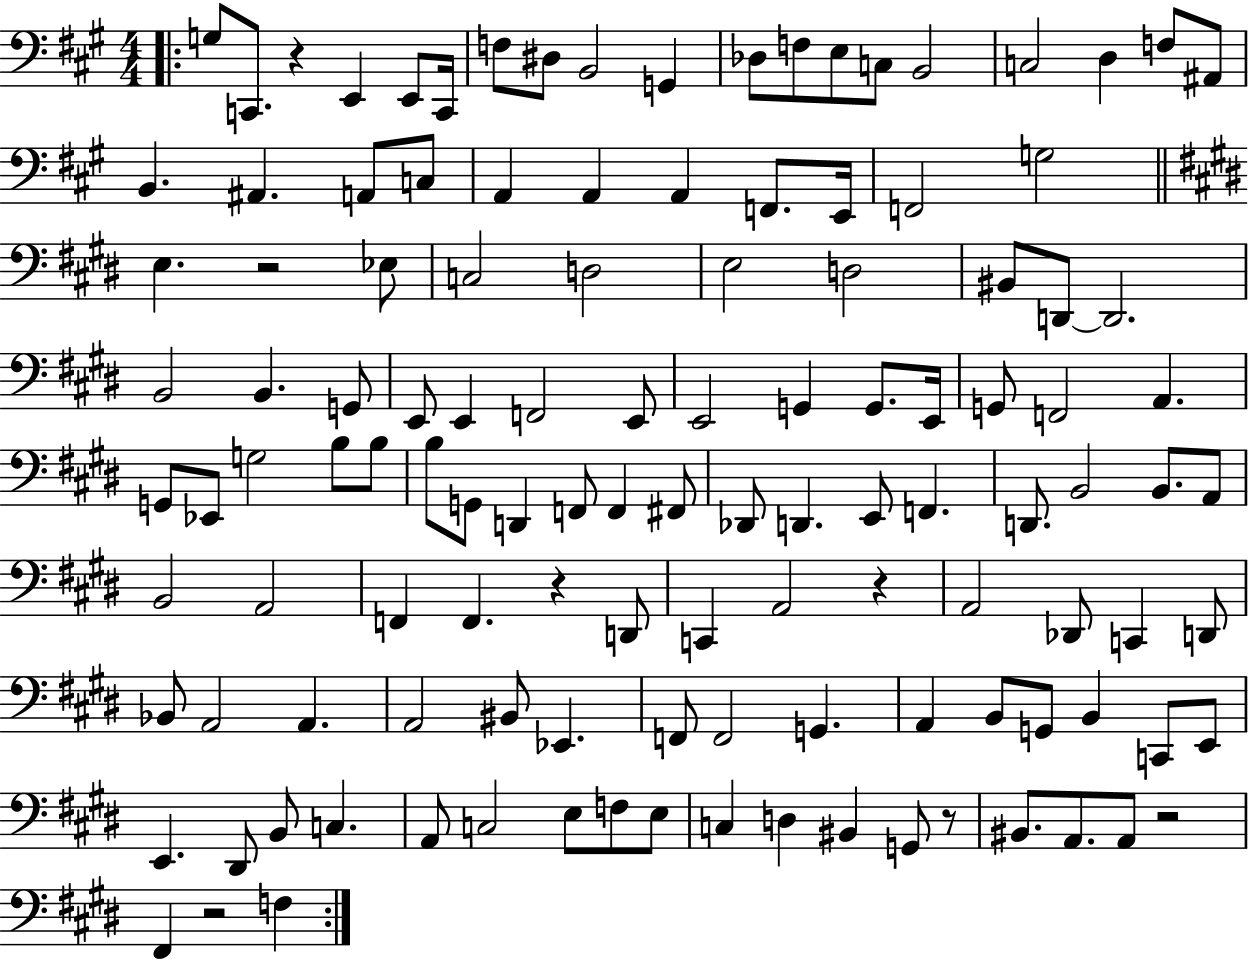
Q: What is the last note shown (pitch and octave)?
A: F3